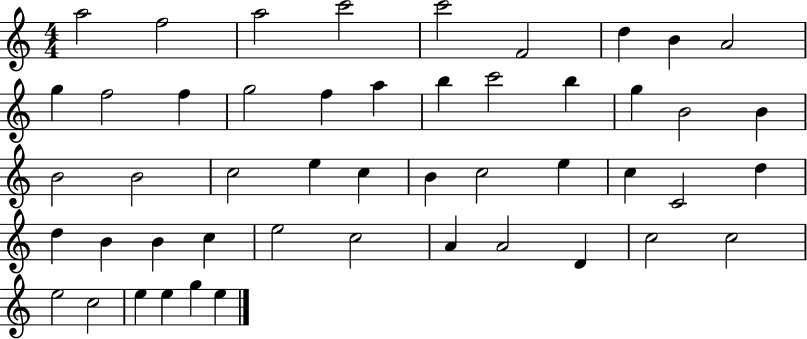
A5/h F5/h A5/h C6/h C6/h F4/h D5/q B4/q A4/h G5/q F5/h F5/q G5/h F5/q A5/q B5/q C6/h B5/q G5/q B4/h B4/q B4/h B4/h C5/h E5/q C5/q B4/q C5/h E5/q C5/q C4/h D5/q D5/q B4/q B4/q C5/q E5/h C5/h A4/q A4/h D4/q C5/h C5/h E5/h C5/h E5/q E5/q G5/q E5/q